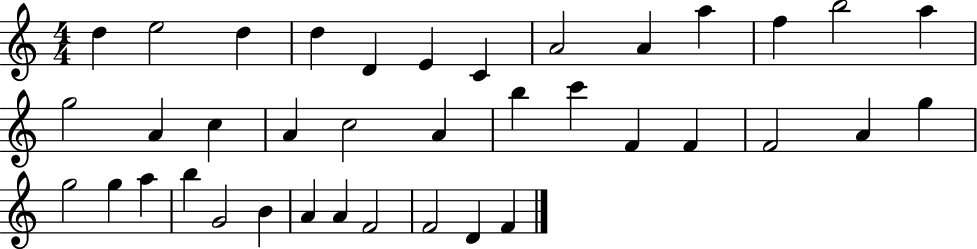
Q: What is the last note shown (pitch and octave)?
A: F4